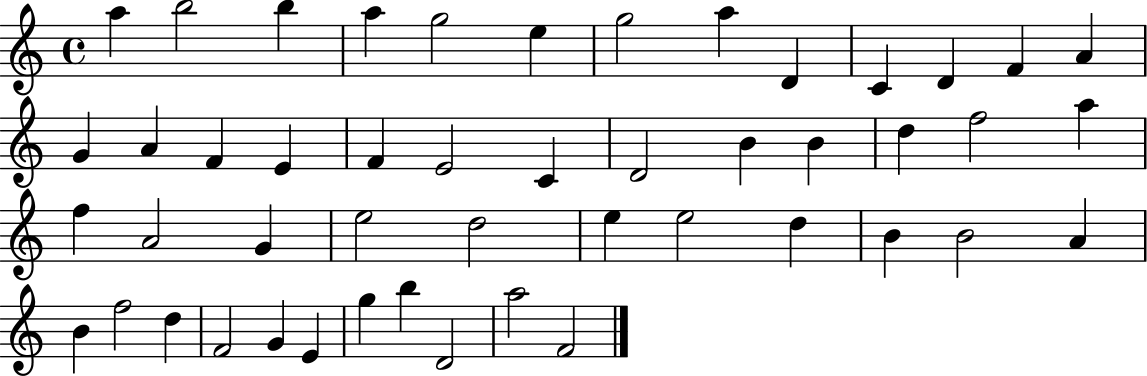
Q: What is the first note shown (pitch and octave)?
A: A5